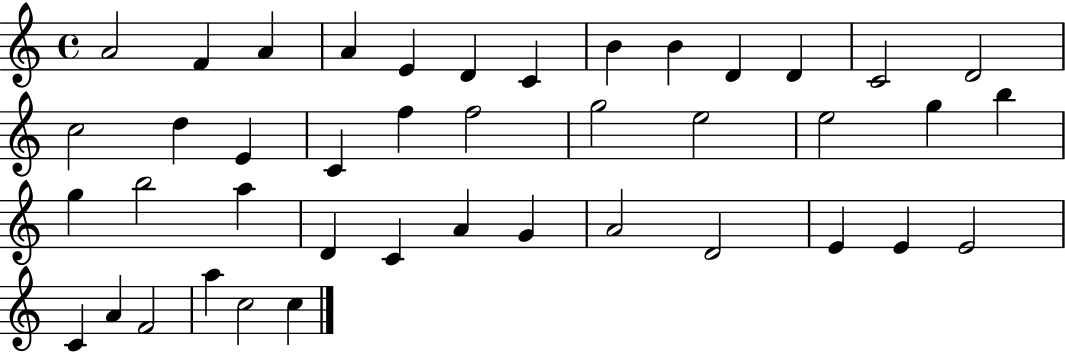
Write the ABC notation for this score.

X:1
T:
M:C
L:1/8
K:C
A4 F2 A2 | A2 E2 D2 C2 | B2 B2 D2 D2 | C4 D4 |
c4 d2 E2 | C2 f2 f4 | g4 e4 | e4 g2 b2 |
g2 b4 a2 | D2 C2 A2 G2 | A4 D4 | E2 E2 E4 |
C2 A2 F4 | a2 c4 c2 |]